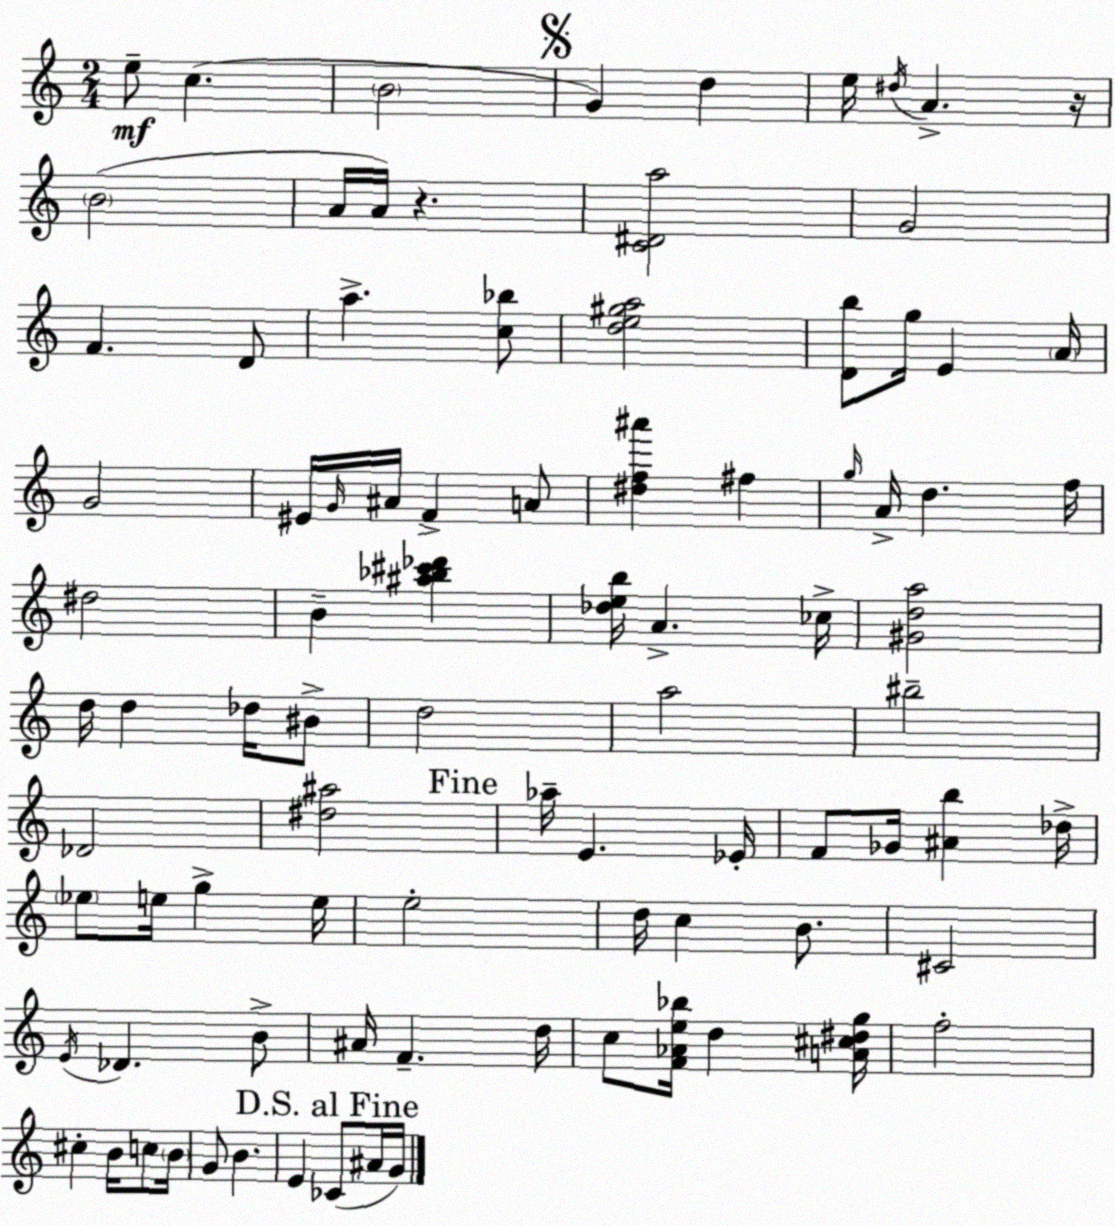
X:1
T:
M:2/4
L:1/8
K:Am
!mf!!tenuto!e (c3 | B4 !segno!| G2) d2 | e/2 {/^d/2} !accent!A3 z/2 |
(B4 | A/2 A/2) z3 | [C^Da]4 | G4 |
F3 D | !accent!a3 [c_b] | [de^ga]4 | [Db] g/2 E2 A/2 |
G4 | ^E/2 {G/2} ^A/2 !accent!F2 =A | [^df^a']2 ^f2 | {g/2} !accent!A/2 d3 f/2 |
^d4 | !tenuto!B2 [^a_b^c'_d']2 | [_deb]/2 !accent!A3 !accent!_c/2 | [^Gda]4 |
d/2 d2 _d/2 !accent!^B | d4 | a4 | !tenuto!^b4 |
_D4 | [^d^a]4 "^Fine"| !tenuto!_a/2 E3 ._E/2 | F _G/2 [^Ab]2 !accent!_d/2 |
_e =e/2 !accent!g2 =e/2 | .e4 | d/2 c2 B3/2 | ^C4 |
{/E/2} _D3 !accent!B | ^A/2 !tenuto!F3 d/2 | c [F_Ae_b]/2 d2 [=A^c^dg]/2 | .f4 |
.^c2 B/2 =c B/2 | G B3 | E2 (_C ^A/2 G/2) "^D.S. al Fine"|]